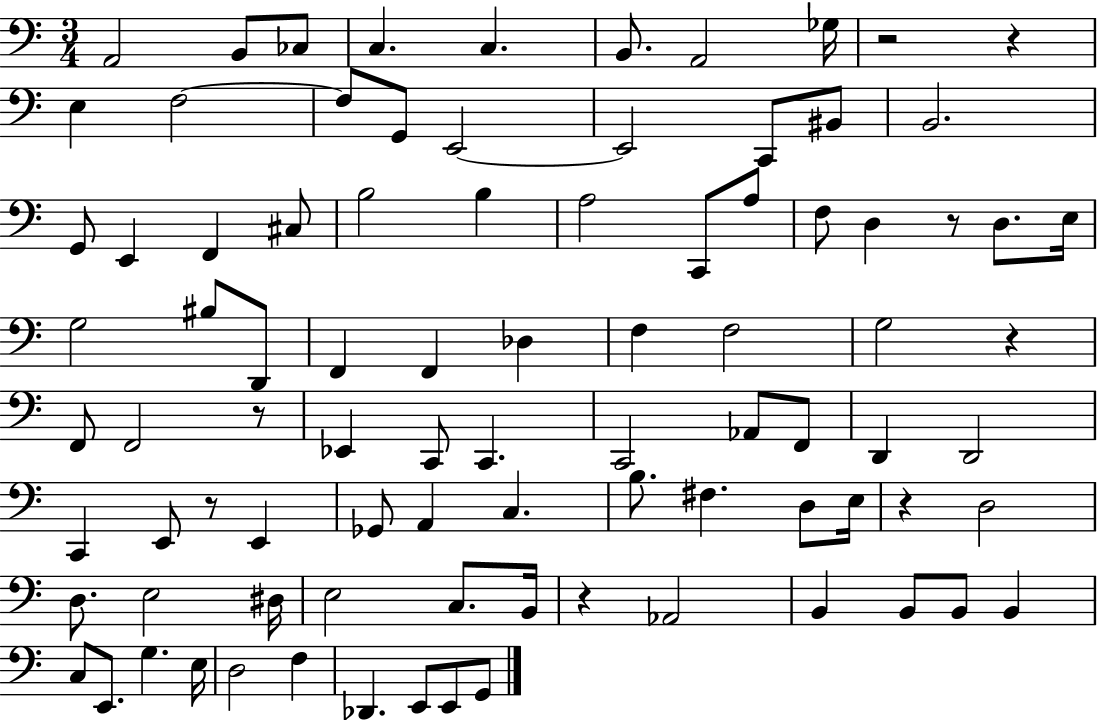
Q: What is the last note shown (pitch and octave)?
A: G2